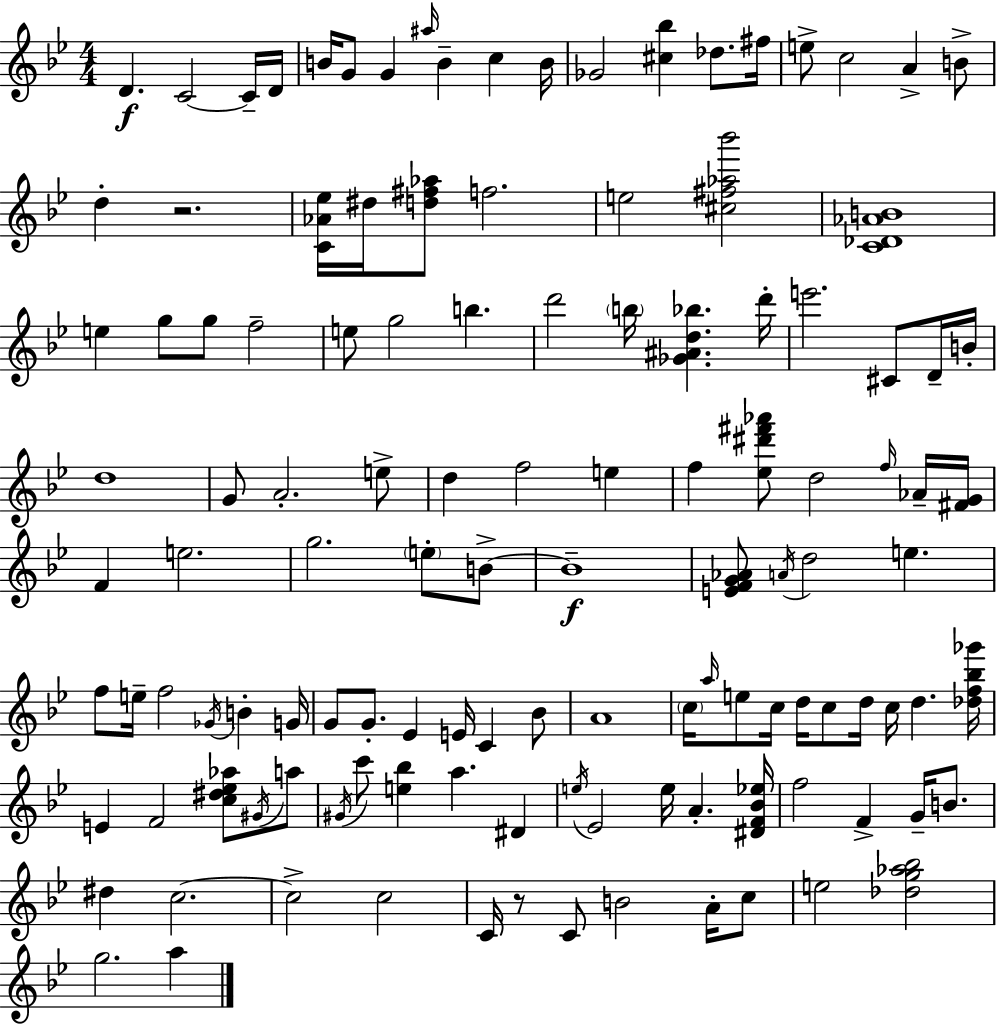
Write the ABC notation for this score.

X:1
T:
M:4/4
L:1/8
K:Gm
!f!D3 C4- !tenuto!C/2 D/2 | =B/2 G G2 {^a/2} !tenuto!=B2 c2 =B/2 | _G4 [^cb]2 _d3/2 ^f/2 | !accent!=e c4 !accent!A2 !accent!=B |
.d2 z6 | [C_Ae]/2 ^d/2 [=d^f_a] =f6 | =e4 [^c^f_ab']4 | [C_D_A=B]8 |
=e2 g g !tenuto!f4 | =e g4 =b3 | d'4 =b/2 [_G^Ad_b]3 .d'/2 | =e'6 ^C !tenuto!D/2 .=B/2 |
d8 | G .A6 !accent!=e | d2 f4 =e2 | f2 [e^d'^f'_a'] =d4 {=f/2} !tenuto!_A/2 [^FG]/2 |
F2 =e6 | g6 .=e !accent!=B- | !f!!tenuto!=B8 | [=EFG_A] {/=A/2} d4 =e3 |
f !tenuto!=e/2 f4 {/_G/2} .=B2 =G/2 | G .G3/2 E2 =E/2 C2 B | A8 | c/2 {a/2} =e c/2 d/2 c d/2 c/2 d3 [_dfb_g']/2 |
=E2 F4 [c^d_e_a] {/^G/2} =a | {/^G/2} c' [=eb]2 a3 ^D2 | {/=e/2} _E4 =e/2 .A3 [^DFB_e]/2 | f4 !accent!F2 !tenuto!G/2 =B3/2 |
^d2 c6- | !accent!c4 c4 | C/2 z C =B4 .A/2 c | =e4 [_dg_ab]4 |
g6 a2 |]